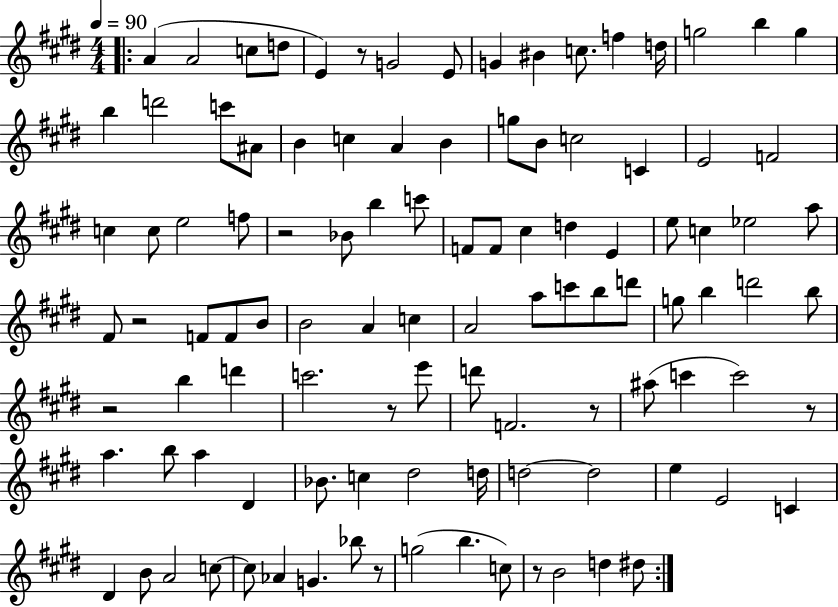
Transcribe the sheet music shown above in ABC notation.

X:1
T:
M:4/4
L:1/8
Q:1/4=90
K:E
|: (A2 A4 =c =d | E2) z =G4 E | =G2 ^B2 =c3/2 =f2 =d/2 | =g4 b2 =g2 |
b2 =d'4 =c' ^A | B2 =c2 A2 B2 | =g B =c4 =C2 | E4 =F4 |
=c2 =c e4 =f | z4 _B =b2 =c' | =F =F c2 =d2 E2 | e =c2 _e4 a |
F z4 =F =F B | B4 A2 =c2 | A4 a =c' b =d' | =g b2 =d'4 b |
z4 b2 =d'2 | =c'6 z e' | =d' =F6 z | (^a =c'2 =c'4) z |
a3 b a2 D2 | _B3/2 =c2 d4 =d/2 | =d4- =d4 | e2 E4 =C2 |
D2 B A4 =c- | =c _A2 =G3 _b z | (=g4 b3 =c) | z B4 =d2 ^d :|